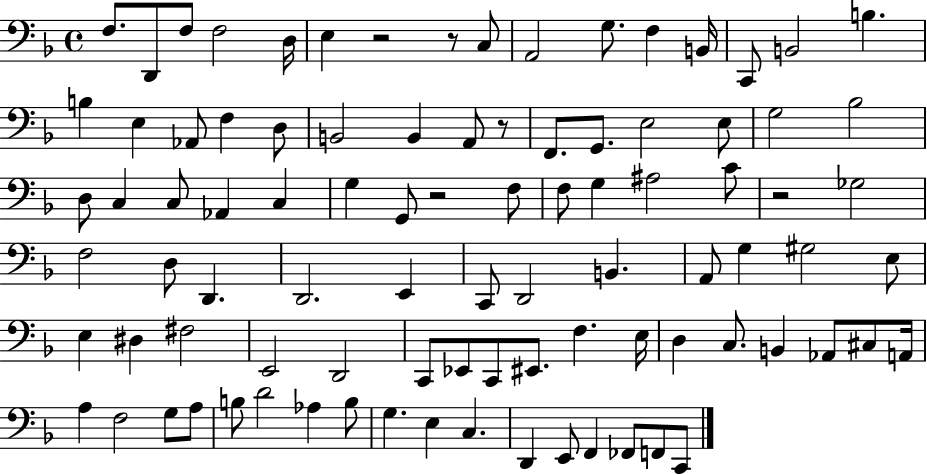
F3/e. D2/e F3/e F3/h D3/s E3/q R/h R/e C3/e A2/h G3/e. F3/q B2/s C2/e B2/h B3/q. B3/q E3/q Ab2/e F3/q D3/e B2/h B2/q A2/e R/e F2/e. G2/e. E3/h E3/e G3/h Bb3/h D3/e C3/q C3/e Ab2/q C3/q G3/q G2/e R/h F3/e F3/e G3/q A#3/h C4/e R/h Gb3/h F3/h D3/e D2/q. D2/h. E2/q C2/e D2/h B2/q. A2/e G3/q G#3/h E3/e E3/q D#3/q F#3/h E2/h D2/h C2/e Eb2/e C2/e E#2/e. F3/q. E3/s D3/q C3/e. B2/q Ab2/e C#3/e A2/s A3/q F3/h G3/e A3/e B3/e D4/h Ab3/q B3/e G3/q. E3/q C3/q. D2/q E2/e F2/q Fb2/e F2/e C2/e